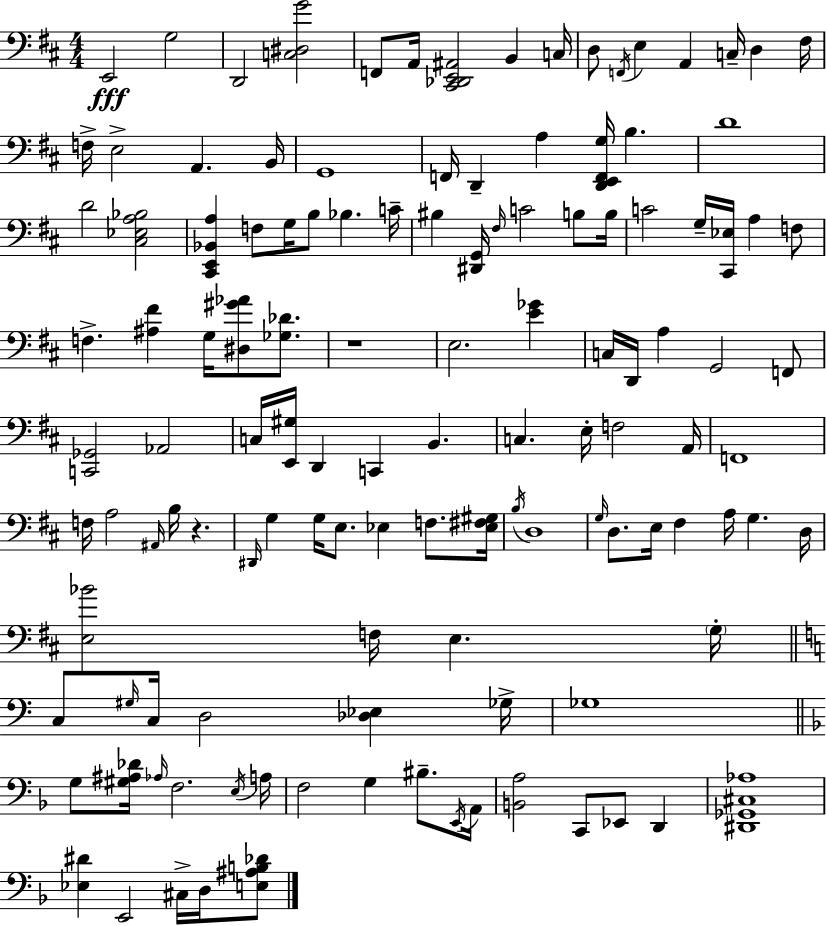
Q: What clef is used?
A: bass